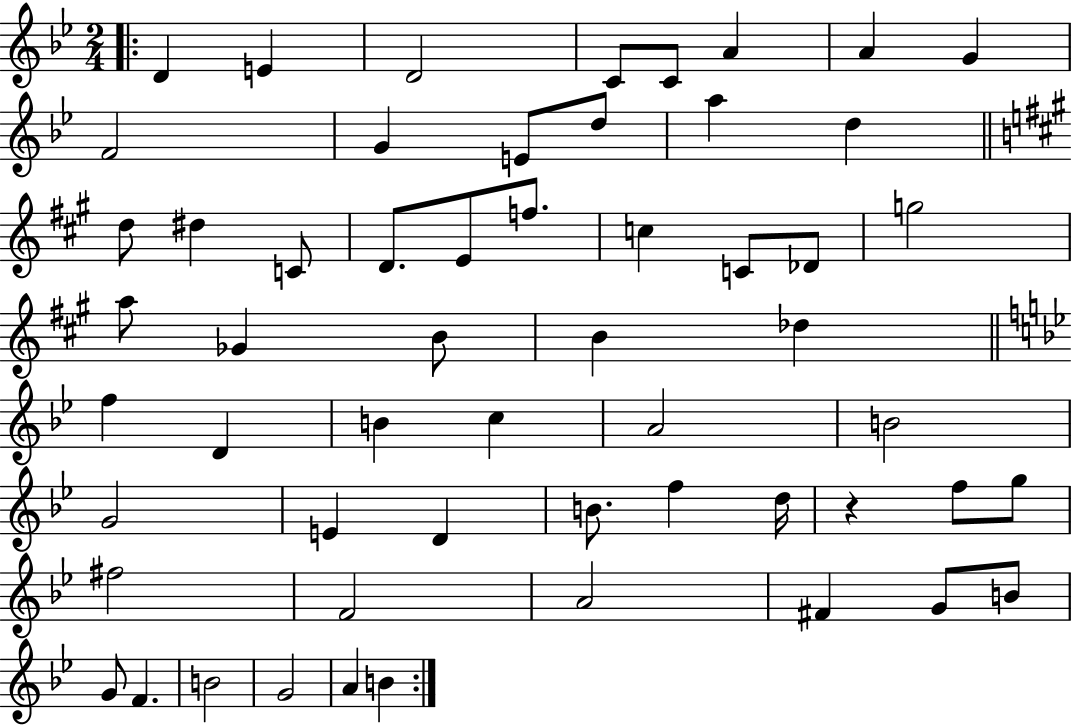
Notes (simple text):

D4/q E4/q D4/h C4/e C4/e A4/q A4/q G4/q F4/h G4/q E4/e D5/e A5/q D5/q D5/e D#5/q C4/e D4/e. E4/e F5/e. C5/q C4/e Db4/e G5/h A5/e Gb4/q B4/e B4/q Db5/q F5/q D4/q B4/q C5/q A4/h B4/h G4/h E4/q D4/q B4/e. F5/q D5/s R/q F5/e G5/e F#5/h F4/h A4/h F#4/q G4/e B4/e G4/e F4/q. B4/h G4/h A4/q B4/q